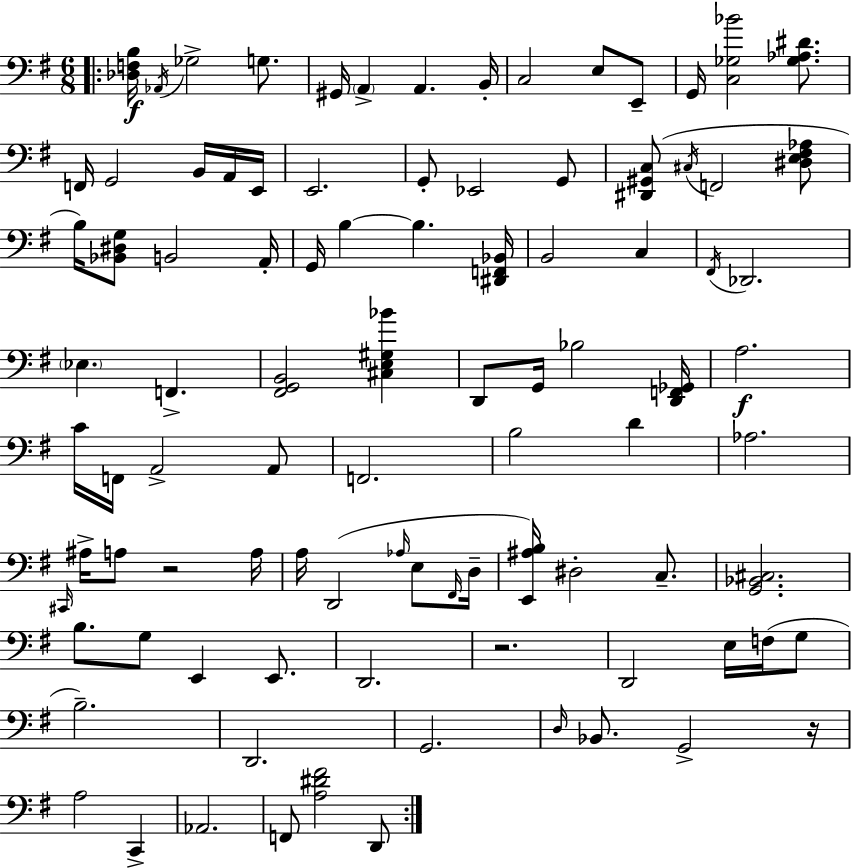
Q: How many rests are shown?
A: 3